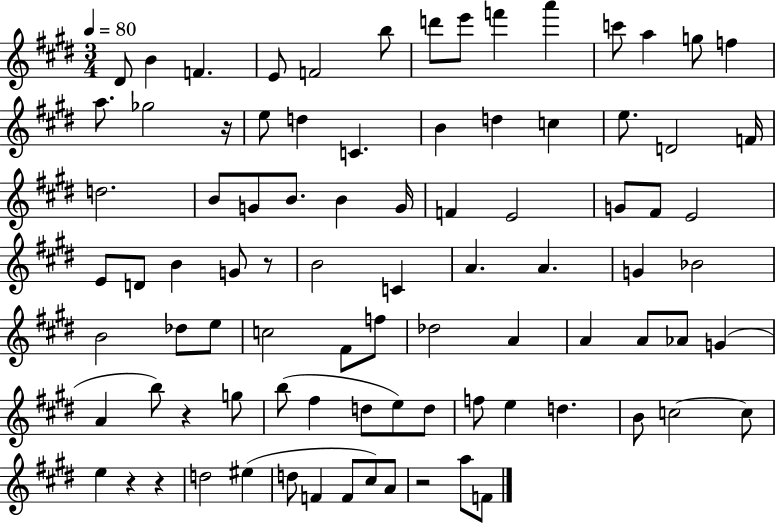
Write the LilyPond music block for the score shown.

{
  \clef treble
  \numericTimeSignature
  \time 3/4
  \key e \major
  \tempo 4 = 80
  dis'8 b'4 f'4. | e'8 f'2 b''8 | d'''8 e'''8 f'''4 a'''4 | c'''8 a''4 g''8 f''4 | \break a''8. ges''2 r16 | e''8 d''4 c'4. | b'4 d''4 c''4 | e''8. d'2 f'16 | \break d''2. | b'8 g'8 b'8. b'4 g'16 | f'4 e'2 | g'8 fis'8 e'2 | \break e'8 d'8 b'4 g'8 r8 | b'2 c'4 | a'4. a'4. | g'4 bes'2 | \break b'2 des''8 e''8 | c''2 fis'8 f''8 | des''2 a'4 | a'4 a'8 aes'8 g'4( | \break a'4 b''8) r4 g''8 | b''8( fis''4 d''8 e''8) d''8 | f''8 e''4 d''4. | b'8 c''2~ c''8 | \break e''4 r4 r4 | d''2 eis''4( | d''8 f'4 f'8 cis''8) a'8 | r2 a''8 f'8 | \break \bar "|."
}